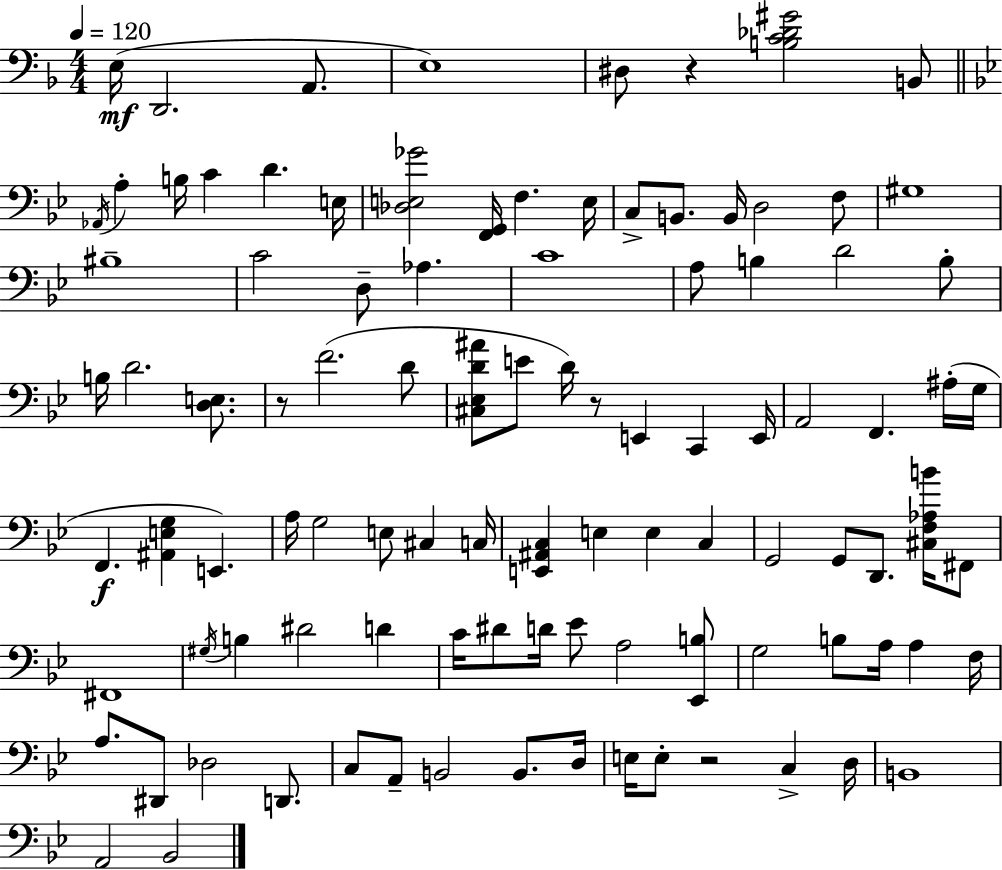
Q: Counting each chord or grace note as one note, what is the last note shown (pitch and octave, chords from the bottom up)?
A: Bb2